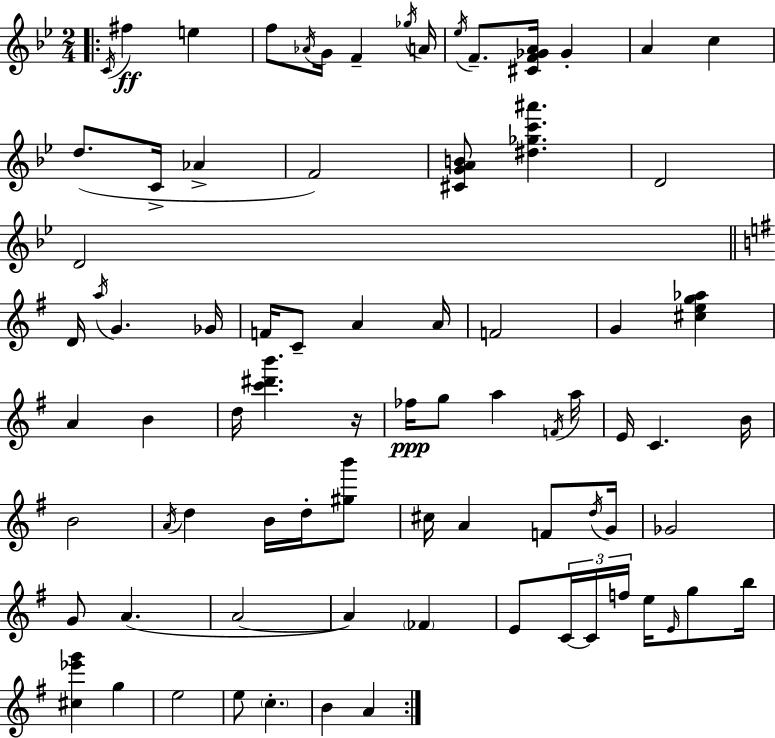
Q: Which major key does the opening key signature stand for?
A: Bb major